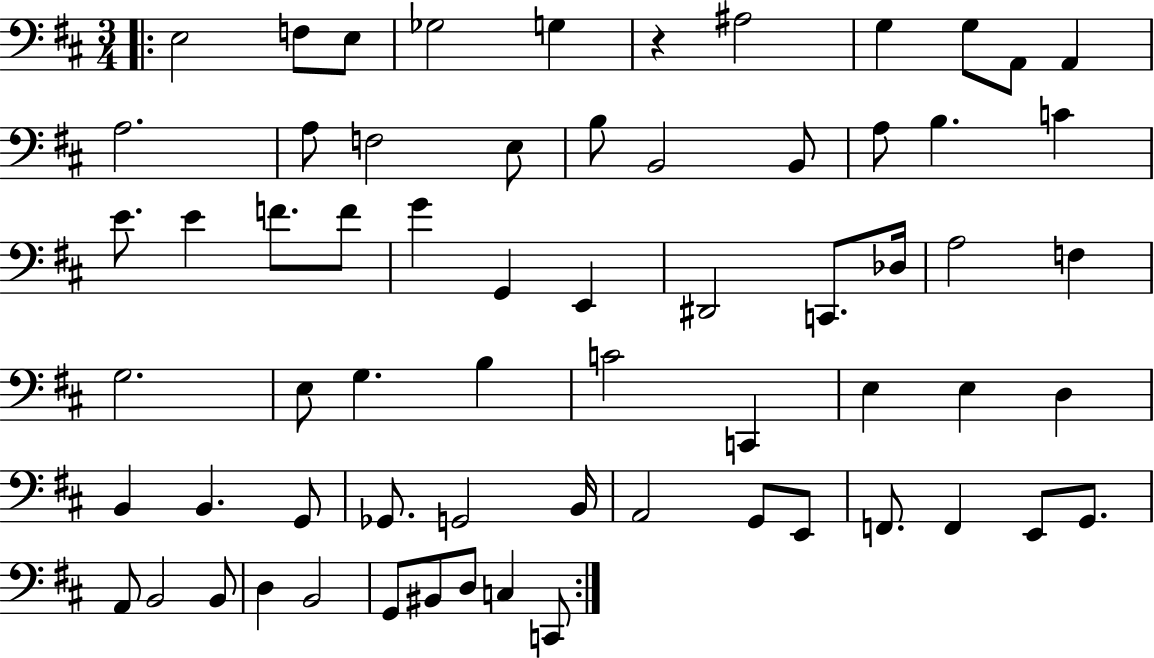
{
  \clef bass
  \numericTimeSignature
  \time 3/4
  \key d \major
  \repeat volta 2 { \bar ".|:" e2 f8 e8 | ges2 g4 | r4 ais2 | g4 g8 a,8 a,4 | \break a2. | a8 f2 e8 | b8 b,2 b,8 | a8 b4. c'4 | \break e'8. e'4 f'8. f'8 | g'4 g,4 e,4 | dis,2 c,8. des16 | a2 f4 | \break g2. | e8 g4. b4 | c'2 c,4 | e4 e4 d4 | \break b,4 b,4. g,8 | ges,8. g,2 b,16 | a,2 g,8 e,8 | f,8. f,4 e,8 g,8. | \break a,8 b,2 b,8 | d4 b,2 | g,8 bis,8 d8 c4 c,8 | }
}